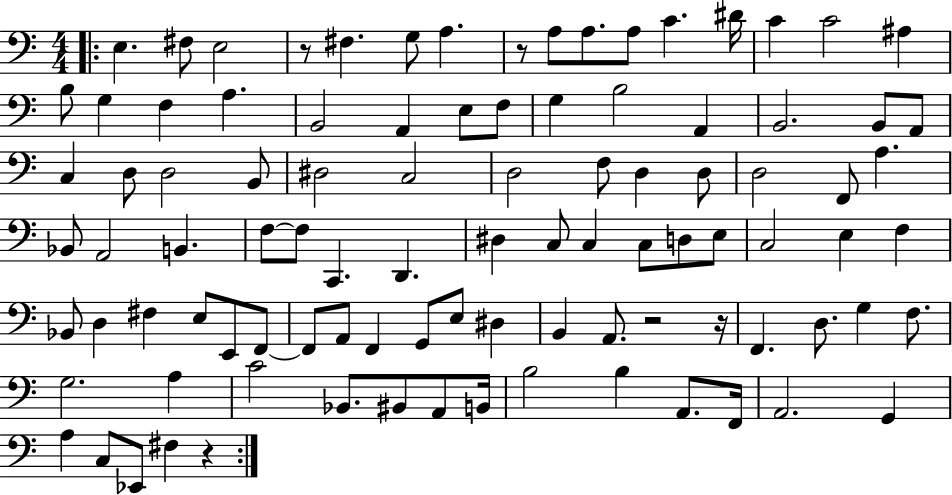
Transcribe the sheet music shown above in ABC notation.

X:1
T:
M:4/4
L:1/8
K:C clef=bass
|: E,3 ^F, E,4 | z ^F,3 G, A,3 | z A, A,3/2 A, C3 ^D/2 | C2 C4 ^A,2 |
B, G,2 F,2 A,3 | B,,4 A,,2 E, F, | G,2 B,4 A,,2 | B,,6 B,, A,, |
C,2 D, D,4 B,, | ^D,4 C,4 | D,4 F, D,2 D, | D,4 F,, A,3 |
_B,, A,,4 =B,,3 | F,- F, C,,3 D,,3 | ^D,2 C, C,2 C, =D, E, | C,4 E,2 F,2 |
_B,, D,2 ^F,2 E, E,, =F,,- | F,, A,, F,,2 G,, E, ^D,2 | B,,2 A,,3/2 z4 z/2 | F,,3 D,3/2 G,2 F,3/2 |
G,6 A,2 | C4 _B,,3/2 ^B,, A,, =B,,/2 | B,4 B,2 A,,3/2 F,,/2 | A,,6 G,,2 |
A,2 C, _E,, ^F,2 z2 :|